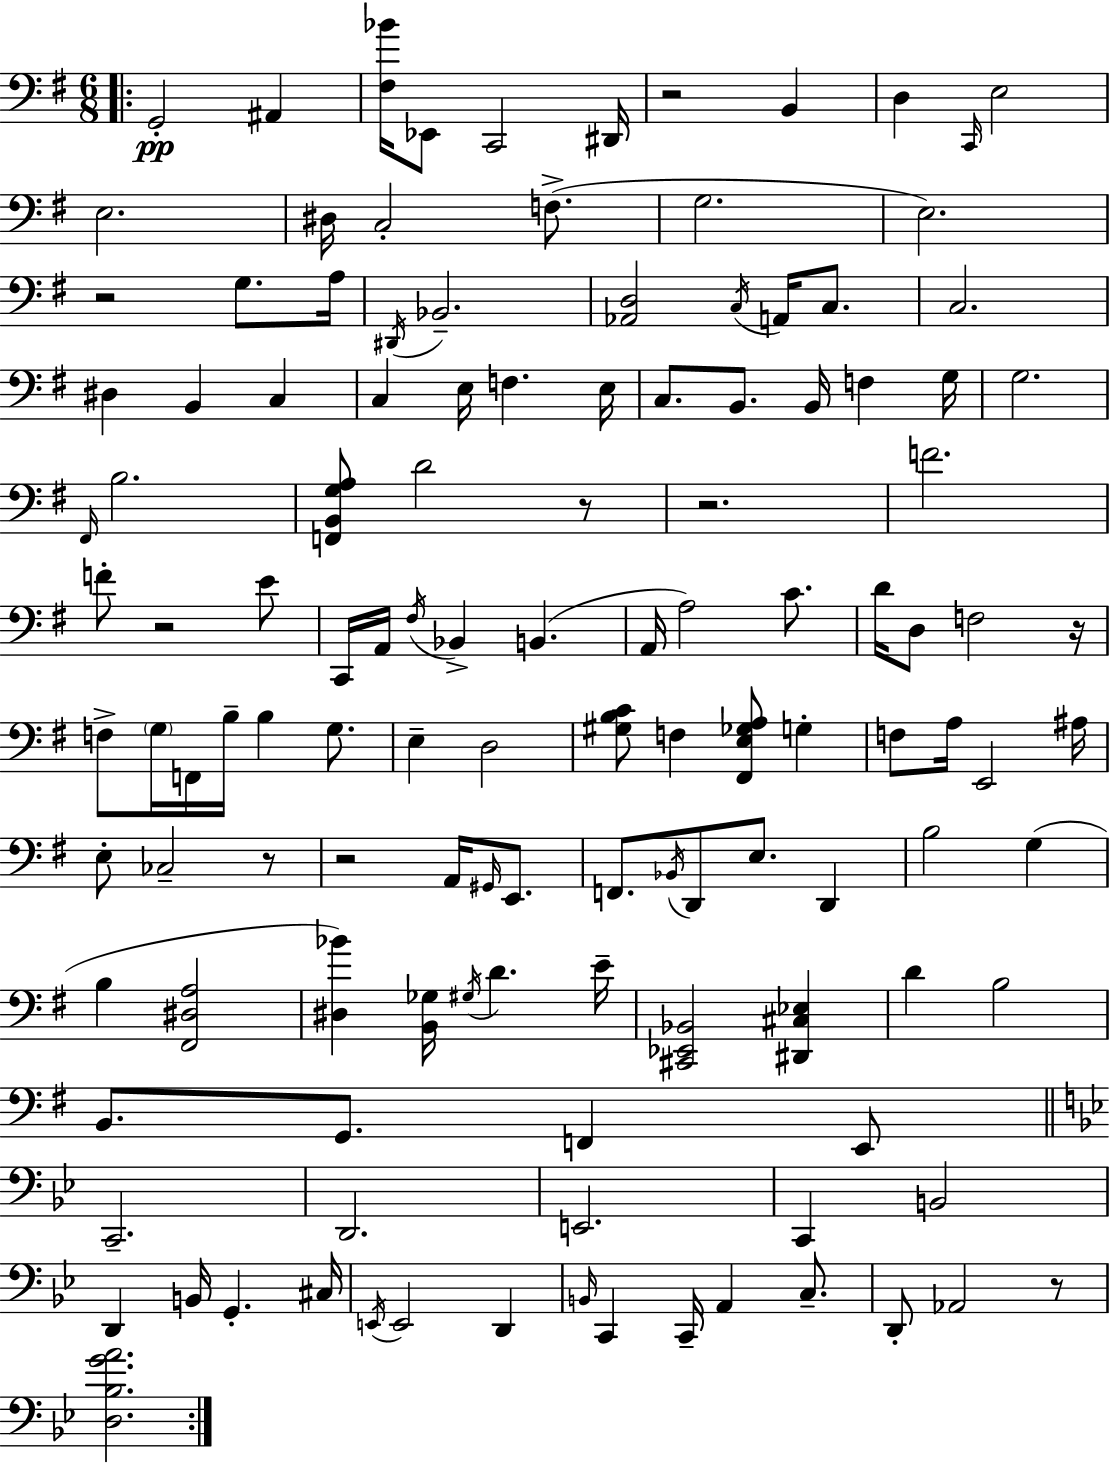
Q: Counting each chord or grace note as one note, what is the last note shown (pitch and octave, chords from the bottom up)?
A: [D3,Bb3,G4,A4]